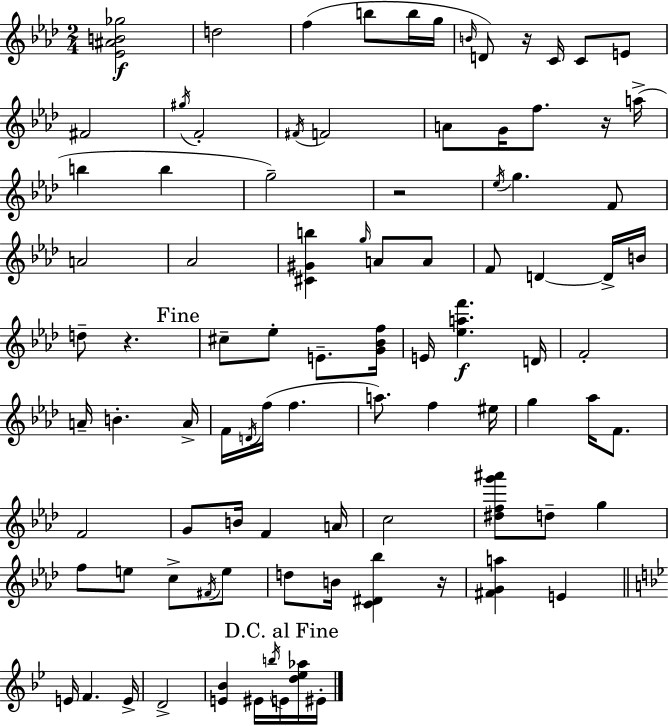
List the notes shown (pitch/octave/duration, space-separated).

[Eb4,A#4,B4,Gb5]/h D5/h F5/q B5/e B5/s G5/s {B4/s} D4/e R/s C4/s C4/e E4/e F#4/h {G#5/s} F4/h {F#4/s} F4/h A4/e G4/s F5/e. R/s A5/s B5/q B5/q G5/h R/h {Eb5/s} G5/q. F4/e A4/h Ab4/h [C#4,G#4,B5]/q {G5/s} A4/e A4/e F4/e D4/q D4/s B4/s D5/e R/q. C#5/e Eb5/e E4/e. [G4,Bb4,F5]/s E4/s [Eb5,A5,F6]/q. D4/s F4/h A4/s B4/q. A4/s F4/s {D4/s} F5/s F5/q. A5/e. F5/q E#5/s G5/q Ab5/s F4/e. F4/h G4/e B4/s F4/q A4/s C5/h [D#5,F5,G6,A#6]/e D5/e G5/q F5/e E5/e C5/e {F#4/s} E5/e D5/e B4/s [C4,D#4,Bb5]/q R/s [F#4,G4,A5]/q E4/q E4/s F4/q. E4/s D4/h [E4,Bb4]/q E#4/s {B5/s} E4/s [D5,Eb5,Ab5]/s E#4/s